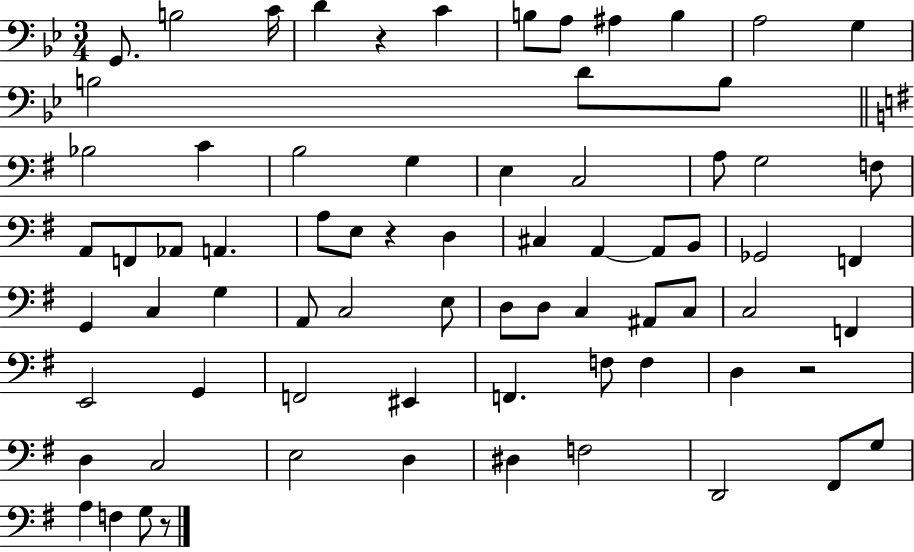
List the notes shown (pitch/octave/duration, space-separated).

G2/e. B3/h C4/s D4/q R/q C4/q B3/e A3/e A#3/q B3/q A3/h G3/q B3/h D4/e B3/e Bb3/h C4/q B3/h G3/q E3/q C3/h A3/e G3/h F3/e A2/e F2/e Ab2/e A2/q. A3/e E3/e R/q D3/q C#3/q A2/q A2/e B2/e Gb2/h F2/q G2/q C3/q G3/q A2/e C3/h E3/e D3/e D3/e C3/q A#2/e C3/e C3/h F2/q E2/h G2/q F2/h E#2/q F2/q. F3/e F3/q D3/q R/h D3/q C3/h E3/h D3/q D#3/q F3/h D2/h F#2/e G3/e A3/q F3/q G3/e R/e